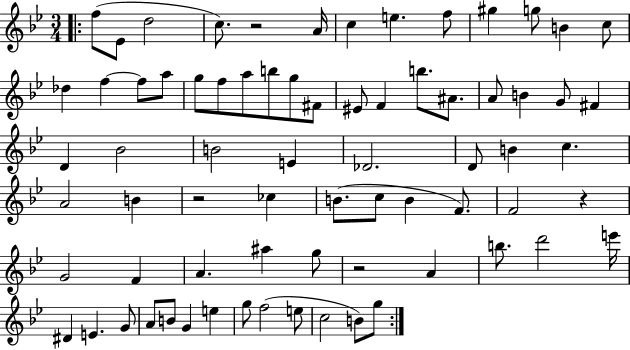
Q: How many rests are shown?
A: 4